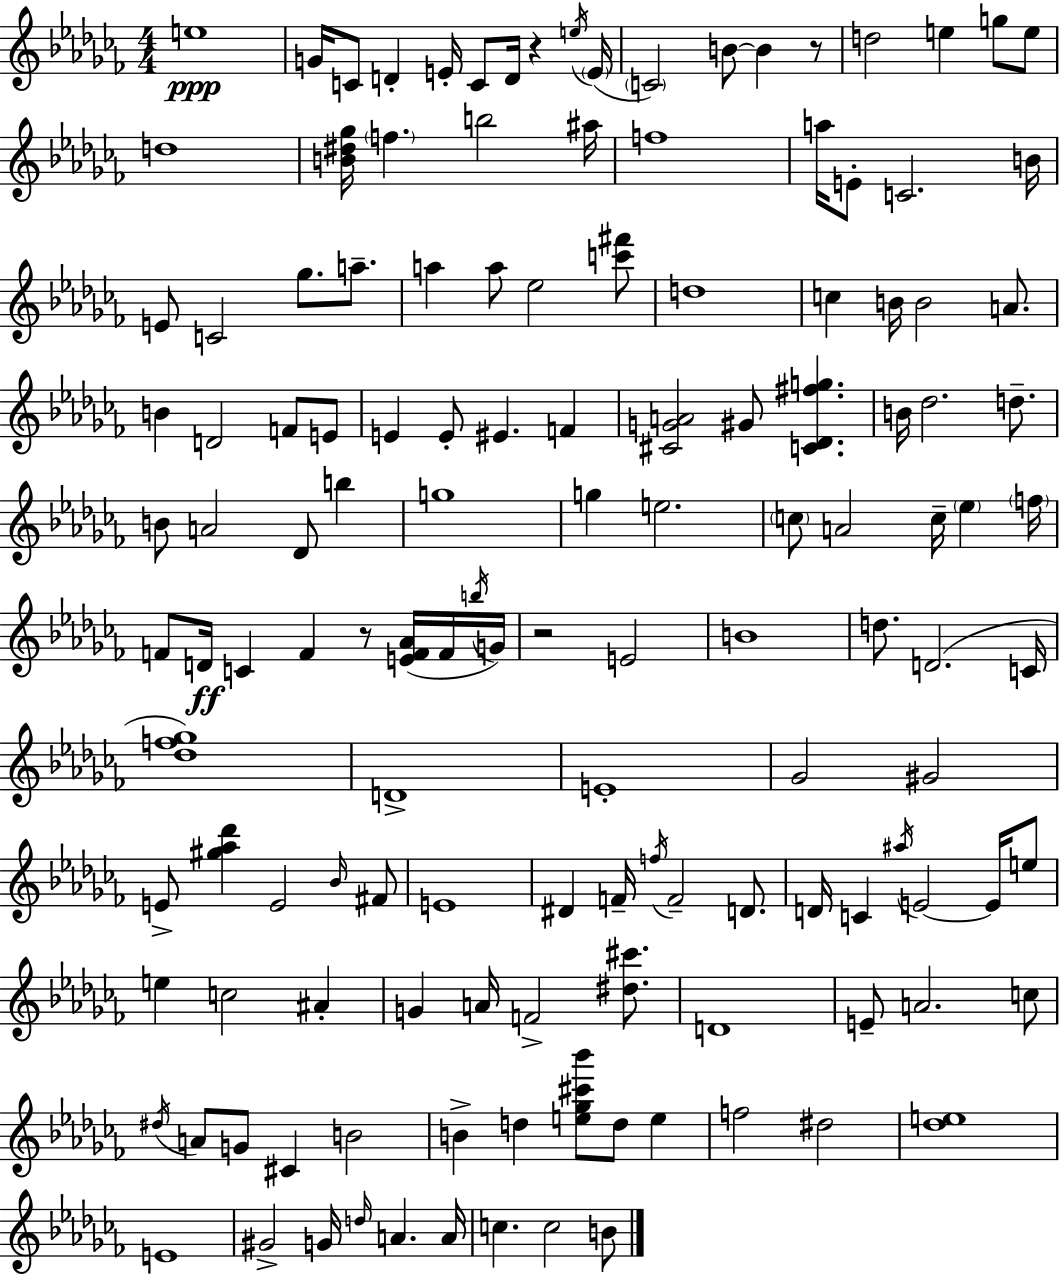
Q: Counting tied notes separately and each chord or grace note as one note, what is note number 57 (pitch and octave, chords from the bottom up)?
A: B5